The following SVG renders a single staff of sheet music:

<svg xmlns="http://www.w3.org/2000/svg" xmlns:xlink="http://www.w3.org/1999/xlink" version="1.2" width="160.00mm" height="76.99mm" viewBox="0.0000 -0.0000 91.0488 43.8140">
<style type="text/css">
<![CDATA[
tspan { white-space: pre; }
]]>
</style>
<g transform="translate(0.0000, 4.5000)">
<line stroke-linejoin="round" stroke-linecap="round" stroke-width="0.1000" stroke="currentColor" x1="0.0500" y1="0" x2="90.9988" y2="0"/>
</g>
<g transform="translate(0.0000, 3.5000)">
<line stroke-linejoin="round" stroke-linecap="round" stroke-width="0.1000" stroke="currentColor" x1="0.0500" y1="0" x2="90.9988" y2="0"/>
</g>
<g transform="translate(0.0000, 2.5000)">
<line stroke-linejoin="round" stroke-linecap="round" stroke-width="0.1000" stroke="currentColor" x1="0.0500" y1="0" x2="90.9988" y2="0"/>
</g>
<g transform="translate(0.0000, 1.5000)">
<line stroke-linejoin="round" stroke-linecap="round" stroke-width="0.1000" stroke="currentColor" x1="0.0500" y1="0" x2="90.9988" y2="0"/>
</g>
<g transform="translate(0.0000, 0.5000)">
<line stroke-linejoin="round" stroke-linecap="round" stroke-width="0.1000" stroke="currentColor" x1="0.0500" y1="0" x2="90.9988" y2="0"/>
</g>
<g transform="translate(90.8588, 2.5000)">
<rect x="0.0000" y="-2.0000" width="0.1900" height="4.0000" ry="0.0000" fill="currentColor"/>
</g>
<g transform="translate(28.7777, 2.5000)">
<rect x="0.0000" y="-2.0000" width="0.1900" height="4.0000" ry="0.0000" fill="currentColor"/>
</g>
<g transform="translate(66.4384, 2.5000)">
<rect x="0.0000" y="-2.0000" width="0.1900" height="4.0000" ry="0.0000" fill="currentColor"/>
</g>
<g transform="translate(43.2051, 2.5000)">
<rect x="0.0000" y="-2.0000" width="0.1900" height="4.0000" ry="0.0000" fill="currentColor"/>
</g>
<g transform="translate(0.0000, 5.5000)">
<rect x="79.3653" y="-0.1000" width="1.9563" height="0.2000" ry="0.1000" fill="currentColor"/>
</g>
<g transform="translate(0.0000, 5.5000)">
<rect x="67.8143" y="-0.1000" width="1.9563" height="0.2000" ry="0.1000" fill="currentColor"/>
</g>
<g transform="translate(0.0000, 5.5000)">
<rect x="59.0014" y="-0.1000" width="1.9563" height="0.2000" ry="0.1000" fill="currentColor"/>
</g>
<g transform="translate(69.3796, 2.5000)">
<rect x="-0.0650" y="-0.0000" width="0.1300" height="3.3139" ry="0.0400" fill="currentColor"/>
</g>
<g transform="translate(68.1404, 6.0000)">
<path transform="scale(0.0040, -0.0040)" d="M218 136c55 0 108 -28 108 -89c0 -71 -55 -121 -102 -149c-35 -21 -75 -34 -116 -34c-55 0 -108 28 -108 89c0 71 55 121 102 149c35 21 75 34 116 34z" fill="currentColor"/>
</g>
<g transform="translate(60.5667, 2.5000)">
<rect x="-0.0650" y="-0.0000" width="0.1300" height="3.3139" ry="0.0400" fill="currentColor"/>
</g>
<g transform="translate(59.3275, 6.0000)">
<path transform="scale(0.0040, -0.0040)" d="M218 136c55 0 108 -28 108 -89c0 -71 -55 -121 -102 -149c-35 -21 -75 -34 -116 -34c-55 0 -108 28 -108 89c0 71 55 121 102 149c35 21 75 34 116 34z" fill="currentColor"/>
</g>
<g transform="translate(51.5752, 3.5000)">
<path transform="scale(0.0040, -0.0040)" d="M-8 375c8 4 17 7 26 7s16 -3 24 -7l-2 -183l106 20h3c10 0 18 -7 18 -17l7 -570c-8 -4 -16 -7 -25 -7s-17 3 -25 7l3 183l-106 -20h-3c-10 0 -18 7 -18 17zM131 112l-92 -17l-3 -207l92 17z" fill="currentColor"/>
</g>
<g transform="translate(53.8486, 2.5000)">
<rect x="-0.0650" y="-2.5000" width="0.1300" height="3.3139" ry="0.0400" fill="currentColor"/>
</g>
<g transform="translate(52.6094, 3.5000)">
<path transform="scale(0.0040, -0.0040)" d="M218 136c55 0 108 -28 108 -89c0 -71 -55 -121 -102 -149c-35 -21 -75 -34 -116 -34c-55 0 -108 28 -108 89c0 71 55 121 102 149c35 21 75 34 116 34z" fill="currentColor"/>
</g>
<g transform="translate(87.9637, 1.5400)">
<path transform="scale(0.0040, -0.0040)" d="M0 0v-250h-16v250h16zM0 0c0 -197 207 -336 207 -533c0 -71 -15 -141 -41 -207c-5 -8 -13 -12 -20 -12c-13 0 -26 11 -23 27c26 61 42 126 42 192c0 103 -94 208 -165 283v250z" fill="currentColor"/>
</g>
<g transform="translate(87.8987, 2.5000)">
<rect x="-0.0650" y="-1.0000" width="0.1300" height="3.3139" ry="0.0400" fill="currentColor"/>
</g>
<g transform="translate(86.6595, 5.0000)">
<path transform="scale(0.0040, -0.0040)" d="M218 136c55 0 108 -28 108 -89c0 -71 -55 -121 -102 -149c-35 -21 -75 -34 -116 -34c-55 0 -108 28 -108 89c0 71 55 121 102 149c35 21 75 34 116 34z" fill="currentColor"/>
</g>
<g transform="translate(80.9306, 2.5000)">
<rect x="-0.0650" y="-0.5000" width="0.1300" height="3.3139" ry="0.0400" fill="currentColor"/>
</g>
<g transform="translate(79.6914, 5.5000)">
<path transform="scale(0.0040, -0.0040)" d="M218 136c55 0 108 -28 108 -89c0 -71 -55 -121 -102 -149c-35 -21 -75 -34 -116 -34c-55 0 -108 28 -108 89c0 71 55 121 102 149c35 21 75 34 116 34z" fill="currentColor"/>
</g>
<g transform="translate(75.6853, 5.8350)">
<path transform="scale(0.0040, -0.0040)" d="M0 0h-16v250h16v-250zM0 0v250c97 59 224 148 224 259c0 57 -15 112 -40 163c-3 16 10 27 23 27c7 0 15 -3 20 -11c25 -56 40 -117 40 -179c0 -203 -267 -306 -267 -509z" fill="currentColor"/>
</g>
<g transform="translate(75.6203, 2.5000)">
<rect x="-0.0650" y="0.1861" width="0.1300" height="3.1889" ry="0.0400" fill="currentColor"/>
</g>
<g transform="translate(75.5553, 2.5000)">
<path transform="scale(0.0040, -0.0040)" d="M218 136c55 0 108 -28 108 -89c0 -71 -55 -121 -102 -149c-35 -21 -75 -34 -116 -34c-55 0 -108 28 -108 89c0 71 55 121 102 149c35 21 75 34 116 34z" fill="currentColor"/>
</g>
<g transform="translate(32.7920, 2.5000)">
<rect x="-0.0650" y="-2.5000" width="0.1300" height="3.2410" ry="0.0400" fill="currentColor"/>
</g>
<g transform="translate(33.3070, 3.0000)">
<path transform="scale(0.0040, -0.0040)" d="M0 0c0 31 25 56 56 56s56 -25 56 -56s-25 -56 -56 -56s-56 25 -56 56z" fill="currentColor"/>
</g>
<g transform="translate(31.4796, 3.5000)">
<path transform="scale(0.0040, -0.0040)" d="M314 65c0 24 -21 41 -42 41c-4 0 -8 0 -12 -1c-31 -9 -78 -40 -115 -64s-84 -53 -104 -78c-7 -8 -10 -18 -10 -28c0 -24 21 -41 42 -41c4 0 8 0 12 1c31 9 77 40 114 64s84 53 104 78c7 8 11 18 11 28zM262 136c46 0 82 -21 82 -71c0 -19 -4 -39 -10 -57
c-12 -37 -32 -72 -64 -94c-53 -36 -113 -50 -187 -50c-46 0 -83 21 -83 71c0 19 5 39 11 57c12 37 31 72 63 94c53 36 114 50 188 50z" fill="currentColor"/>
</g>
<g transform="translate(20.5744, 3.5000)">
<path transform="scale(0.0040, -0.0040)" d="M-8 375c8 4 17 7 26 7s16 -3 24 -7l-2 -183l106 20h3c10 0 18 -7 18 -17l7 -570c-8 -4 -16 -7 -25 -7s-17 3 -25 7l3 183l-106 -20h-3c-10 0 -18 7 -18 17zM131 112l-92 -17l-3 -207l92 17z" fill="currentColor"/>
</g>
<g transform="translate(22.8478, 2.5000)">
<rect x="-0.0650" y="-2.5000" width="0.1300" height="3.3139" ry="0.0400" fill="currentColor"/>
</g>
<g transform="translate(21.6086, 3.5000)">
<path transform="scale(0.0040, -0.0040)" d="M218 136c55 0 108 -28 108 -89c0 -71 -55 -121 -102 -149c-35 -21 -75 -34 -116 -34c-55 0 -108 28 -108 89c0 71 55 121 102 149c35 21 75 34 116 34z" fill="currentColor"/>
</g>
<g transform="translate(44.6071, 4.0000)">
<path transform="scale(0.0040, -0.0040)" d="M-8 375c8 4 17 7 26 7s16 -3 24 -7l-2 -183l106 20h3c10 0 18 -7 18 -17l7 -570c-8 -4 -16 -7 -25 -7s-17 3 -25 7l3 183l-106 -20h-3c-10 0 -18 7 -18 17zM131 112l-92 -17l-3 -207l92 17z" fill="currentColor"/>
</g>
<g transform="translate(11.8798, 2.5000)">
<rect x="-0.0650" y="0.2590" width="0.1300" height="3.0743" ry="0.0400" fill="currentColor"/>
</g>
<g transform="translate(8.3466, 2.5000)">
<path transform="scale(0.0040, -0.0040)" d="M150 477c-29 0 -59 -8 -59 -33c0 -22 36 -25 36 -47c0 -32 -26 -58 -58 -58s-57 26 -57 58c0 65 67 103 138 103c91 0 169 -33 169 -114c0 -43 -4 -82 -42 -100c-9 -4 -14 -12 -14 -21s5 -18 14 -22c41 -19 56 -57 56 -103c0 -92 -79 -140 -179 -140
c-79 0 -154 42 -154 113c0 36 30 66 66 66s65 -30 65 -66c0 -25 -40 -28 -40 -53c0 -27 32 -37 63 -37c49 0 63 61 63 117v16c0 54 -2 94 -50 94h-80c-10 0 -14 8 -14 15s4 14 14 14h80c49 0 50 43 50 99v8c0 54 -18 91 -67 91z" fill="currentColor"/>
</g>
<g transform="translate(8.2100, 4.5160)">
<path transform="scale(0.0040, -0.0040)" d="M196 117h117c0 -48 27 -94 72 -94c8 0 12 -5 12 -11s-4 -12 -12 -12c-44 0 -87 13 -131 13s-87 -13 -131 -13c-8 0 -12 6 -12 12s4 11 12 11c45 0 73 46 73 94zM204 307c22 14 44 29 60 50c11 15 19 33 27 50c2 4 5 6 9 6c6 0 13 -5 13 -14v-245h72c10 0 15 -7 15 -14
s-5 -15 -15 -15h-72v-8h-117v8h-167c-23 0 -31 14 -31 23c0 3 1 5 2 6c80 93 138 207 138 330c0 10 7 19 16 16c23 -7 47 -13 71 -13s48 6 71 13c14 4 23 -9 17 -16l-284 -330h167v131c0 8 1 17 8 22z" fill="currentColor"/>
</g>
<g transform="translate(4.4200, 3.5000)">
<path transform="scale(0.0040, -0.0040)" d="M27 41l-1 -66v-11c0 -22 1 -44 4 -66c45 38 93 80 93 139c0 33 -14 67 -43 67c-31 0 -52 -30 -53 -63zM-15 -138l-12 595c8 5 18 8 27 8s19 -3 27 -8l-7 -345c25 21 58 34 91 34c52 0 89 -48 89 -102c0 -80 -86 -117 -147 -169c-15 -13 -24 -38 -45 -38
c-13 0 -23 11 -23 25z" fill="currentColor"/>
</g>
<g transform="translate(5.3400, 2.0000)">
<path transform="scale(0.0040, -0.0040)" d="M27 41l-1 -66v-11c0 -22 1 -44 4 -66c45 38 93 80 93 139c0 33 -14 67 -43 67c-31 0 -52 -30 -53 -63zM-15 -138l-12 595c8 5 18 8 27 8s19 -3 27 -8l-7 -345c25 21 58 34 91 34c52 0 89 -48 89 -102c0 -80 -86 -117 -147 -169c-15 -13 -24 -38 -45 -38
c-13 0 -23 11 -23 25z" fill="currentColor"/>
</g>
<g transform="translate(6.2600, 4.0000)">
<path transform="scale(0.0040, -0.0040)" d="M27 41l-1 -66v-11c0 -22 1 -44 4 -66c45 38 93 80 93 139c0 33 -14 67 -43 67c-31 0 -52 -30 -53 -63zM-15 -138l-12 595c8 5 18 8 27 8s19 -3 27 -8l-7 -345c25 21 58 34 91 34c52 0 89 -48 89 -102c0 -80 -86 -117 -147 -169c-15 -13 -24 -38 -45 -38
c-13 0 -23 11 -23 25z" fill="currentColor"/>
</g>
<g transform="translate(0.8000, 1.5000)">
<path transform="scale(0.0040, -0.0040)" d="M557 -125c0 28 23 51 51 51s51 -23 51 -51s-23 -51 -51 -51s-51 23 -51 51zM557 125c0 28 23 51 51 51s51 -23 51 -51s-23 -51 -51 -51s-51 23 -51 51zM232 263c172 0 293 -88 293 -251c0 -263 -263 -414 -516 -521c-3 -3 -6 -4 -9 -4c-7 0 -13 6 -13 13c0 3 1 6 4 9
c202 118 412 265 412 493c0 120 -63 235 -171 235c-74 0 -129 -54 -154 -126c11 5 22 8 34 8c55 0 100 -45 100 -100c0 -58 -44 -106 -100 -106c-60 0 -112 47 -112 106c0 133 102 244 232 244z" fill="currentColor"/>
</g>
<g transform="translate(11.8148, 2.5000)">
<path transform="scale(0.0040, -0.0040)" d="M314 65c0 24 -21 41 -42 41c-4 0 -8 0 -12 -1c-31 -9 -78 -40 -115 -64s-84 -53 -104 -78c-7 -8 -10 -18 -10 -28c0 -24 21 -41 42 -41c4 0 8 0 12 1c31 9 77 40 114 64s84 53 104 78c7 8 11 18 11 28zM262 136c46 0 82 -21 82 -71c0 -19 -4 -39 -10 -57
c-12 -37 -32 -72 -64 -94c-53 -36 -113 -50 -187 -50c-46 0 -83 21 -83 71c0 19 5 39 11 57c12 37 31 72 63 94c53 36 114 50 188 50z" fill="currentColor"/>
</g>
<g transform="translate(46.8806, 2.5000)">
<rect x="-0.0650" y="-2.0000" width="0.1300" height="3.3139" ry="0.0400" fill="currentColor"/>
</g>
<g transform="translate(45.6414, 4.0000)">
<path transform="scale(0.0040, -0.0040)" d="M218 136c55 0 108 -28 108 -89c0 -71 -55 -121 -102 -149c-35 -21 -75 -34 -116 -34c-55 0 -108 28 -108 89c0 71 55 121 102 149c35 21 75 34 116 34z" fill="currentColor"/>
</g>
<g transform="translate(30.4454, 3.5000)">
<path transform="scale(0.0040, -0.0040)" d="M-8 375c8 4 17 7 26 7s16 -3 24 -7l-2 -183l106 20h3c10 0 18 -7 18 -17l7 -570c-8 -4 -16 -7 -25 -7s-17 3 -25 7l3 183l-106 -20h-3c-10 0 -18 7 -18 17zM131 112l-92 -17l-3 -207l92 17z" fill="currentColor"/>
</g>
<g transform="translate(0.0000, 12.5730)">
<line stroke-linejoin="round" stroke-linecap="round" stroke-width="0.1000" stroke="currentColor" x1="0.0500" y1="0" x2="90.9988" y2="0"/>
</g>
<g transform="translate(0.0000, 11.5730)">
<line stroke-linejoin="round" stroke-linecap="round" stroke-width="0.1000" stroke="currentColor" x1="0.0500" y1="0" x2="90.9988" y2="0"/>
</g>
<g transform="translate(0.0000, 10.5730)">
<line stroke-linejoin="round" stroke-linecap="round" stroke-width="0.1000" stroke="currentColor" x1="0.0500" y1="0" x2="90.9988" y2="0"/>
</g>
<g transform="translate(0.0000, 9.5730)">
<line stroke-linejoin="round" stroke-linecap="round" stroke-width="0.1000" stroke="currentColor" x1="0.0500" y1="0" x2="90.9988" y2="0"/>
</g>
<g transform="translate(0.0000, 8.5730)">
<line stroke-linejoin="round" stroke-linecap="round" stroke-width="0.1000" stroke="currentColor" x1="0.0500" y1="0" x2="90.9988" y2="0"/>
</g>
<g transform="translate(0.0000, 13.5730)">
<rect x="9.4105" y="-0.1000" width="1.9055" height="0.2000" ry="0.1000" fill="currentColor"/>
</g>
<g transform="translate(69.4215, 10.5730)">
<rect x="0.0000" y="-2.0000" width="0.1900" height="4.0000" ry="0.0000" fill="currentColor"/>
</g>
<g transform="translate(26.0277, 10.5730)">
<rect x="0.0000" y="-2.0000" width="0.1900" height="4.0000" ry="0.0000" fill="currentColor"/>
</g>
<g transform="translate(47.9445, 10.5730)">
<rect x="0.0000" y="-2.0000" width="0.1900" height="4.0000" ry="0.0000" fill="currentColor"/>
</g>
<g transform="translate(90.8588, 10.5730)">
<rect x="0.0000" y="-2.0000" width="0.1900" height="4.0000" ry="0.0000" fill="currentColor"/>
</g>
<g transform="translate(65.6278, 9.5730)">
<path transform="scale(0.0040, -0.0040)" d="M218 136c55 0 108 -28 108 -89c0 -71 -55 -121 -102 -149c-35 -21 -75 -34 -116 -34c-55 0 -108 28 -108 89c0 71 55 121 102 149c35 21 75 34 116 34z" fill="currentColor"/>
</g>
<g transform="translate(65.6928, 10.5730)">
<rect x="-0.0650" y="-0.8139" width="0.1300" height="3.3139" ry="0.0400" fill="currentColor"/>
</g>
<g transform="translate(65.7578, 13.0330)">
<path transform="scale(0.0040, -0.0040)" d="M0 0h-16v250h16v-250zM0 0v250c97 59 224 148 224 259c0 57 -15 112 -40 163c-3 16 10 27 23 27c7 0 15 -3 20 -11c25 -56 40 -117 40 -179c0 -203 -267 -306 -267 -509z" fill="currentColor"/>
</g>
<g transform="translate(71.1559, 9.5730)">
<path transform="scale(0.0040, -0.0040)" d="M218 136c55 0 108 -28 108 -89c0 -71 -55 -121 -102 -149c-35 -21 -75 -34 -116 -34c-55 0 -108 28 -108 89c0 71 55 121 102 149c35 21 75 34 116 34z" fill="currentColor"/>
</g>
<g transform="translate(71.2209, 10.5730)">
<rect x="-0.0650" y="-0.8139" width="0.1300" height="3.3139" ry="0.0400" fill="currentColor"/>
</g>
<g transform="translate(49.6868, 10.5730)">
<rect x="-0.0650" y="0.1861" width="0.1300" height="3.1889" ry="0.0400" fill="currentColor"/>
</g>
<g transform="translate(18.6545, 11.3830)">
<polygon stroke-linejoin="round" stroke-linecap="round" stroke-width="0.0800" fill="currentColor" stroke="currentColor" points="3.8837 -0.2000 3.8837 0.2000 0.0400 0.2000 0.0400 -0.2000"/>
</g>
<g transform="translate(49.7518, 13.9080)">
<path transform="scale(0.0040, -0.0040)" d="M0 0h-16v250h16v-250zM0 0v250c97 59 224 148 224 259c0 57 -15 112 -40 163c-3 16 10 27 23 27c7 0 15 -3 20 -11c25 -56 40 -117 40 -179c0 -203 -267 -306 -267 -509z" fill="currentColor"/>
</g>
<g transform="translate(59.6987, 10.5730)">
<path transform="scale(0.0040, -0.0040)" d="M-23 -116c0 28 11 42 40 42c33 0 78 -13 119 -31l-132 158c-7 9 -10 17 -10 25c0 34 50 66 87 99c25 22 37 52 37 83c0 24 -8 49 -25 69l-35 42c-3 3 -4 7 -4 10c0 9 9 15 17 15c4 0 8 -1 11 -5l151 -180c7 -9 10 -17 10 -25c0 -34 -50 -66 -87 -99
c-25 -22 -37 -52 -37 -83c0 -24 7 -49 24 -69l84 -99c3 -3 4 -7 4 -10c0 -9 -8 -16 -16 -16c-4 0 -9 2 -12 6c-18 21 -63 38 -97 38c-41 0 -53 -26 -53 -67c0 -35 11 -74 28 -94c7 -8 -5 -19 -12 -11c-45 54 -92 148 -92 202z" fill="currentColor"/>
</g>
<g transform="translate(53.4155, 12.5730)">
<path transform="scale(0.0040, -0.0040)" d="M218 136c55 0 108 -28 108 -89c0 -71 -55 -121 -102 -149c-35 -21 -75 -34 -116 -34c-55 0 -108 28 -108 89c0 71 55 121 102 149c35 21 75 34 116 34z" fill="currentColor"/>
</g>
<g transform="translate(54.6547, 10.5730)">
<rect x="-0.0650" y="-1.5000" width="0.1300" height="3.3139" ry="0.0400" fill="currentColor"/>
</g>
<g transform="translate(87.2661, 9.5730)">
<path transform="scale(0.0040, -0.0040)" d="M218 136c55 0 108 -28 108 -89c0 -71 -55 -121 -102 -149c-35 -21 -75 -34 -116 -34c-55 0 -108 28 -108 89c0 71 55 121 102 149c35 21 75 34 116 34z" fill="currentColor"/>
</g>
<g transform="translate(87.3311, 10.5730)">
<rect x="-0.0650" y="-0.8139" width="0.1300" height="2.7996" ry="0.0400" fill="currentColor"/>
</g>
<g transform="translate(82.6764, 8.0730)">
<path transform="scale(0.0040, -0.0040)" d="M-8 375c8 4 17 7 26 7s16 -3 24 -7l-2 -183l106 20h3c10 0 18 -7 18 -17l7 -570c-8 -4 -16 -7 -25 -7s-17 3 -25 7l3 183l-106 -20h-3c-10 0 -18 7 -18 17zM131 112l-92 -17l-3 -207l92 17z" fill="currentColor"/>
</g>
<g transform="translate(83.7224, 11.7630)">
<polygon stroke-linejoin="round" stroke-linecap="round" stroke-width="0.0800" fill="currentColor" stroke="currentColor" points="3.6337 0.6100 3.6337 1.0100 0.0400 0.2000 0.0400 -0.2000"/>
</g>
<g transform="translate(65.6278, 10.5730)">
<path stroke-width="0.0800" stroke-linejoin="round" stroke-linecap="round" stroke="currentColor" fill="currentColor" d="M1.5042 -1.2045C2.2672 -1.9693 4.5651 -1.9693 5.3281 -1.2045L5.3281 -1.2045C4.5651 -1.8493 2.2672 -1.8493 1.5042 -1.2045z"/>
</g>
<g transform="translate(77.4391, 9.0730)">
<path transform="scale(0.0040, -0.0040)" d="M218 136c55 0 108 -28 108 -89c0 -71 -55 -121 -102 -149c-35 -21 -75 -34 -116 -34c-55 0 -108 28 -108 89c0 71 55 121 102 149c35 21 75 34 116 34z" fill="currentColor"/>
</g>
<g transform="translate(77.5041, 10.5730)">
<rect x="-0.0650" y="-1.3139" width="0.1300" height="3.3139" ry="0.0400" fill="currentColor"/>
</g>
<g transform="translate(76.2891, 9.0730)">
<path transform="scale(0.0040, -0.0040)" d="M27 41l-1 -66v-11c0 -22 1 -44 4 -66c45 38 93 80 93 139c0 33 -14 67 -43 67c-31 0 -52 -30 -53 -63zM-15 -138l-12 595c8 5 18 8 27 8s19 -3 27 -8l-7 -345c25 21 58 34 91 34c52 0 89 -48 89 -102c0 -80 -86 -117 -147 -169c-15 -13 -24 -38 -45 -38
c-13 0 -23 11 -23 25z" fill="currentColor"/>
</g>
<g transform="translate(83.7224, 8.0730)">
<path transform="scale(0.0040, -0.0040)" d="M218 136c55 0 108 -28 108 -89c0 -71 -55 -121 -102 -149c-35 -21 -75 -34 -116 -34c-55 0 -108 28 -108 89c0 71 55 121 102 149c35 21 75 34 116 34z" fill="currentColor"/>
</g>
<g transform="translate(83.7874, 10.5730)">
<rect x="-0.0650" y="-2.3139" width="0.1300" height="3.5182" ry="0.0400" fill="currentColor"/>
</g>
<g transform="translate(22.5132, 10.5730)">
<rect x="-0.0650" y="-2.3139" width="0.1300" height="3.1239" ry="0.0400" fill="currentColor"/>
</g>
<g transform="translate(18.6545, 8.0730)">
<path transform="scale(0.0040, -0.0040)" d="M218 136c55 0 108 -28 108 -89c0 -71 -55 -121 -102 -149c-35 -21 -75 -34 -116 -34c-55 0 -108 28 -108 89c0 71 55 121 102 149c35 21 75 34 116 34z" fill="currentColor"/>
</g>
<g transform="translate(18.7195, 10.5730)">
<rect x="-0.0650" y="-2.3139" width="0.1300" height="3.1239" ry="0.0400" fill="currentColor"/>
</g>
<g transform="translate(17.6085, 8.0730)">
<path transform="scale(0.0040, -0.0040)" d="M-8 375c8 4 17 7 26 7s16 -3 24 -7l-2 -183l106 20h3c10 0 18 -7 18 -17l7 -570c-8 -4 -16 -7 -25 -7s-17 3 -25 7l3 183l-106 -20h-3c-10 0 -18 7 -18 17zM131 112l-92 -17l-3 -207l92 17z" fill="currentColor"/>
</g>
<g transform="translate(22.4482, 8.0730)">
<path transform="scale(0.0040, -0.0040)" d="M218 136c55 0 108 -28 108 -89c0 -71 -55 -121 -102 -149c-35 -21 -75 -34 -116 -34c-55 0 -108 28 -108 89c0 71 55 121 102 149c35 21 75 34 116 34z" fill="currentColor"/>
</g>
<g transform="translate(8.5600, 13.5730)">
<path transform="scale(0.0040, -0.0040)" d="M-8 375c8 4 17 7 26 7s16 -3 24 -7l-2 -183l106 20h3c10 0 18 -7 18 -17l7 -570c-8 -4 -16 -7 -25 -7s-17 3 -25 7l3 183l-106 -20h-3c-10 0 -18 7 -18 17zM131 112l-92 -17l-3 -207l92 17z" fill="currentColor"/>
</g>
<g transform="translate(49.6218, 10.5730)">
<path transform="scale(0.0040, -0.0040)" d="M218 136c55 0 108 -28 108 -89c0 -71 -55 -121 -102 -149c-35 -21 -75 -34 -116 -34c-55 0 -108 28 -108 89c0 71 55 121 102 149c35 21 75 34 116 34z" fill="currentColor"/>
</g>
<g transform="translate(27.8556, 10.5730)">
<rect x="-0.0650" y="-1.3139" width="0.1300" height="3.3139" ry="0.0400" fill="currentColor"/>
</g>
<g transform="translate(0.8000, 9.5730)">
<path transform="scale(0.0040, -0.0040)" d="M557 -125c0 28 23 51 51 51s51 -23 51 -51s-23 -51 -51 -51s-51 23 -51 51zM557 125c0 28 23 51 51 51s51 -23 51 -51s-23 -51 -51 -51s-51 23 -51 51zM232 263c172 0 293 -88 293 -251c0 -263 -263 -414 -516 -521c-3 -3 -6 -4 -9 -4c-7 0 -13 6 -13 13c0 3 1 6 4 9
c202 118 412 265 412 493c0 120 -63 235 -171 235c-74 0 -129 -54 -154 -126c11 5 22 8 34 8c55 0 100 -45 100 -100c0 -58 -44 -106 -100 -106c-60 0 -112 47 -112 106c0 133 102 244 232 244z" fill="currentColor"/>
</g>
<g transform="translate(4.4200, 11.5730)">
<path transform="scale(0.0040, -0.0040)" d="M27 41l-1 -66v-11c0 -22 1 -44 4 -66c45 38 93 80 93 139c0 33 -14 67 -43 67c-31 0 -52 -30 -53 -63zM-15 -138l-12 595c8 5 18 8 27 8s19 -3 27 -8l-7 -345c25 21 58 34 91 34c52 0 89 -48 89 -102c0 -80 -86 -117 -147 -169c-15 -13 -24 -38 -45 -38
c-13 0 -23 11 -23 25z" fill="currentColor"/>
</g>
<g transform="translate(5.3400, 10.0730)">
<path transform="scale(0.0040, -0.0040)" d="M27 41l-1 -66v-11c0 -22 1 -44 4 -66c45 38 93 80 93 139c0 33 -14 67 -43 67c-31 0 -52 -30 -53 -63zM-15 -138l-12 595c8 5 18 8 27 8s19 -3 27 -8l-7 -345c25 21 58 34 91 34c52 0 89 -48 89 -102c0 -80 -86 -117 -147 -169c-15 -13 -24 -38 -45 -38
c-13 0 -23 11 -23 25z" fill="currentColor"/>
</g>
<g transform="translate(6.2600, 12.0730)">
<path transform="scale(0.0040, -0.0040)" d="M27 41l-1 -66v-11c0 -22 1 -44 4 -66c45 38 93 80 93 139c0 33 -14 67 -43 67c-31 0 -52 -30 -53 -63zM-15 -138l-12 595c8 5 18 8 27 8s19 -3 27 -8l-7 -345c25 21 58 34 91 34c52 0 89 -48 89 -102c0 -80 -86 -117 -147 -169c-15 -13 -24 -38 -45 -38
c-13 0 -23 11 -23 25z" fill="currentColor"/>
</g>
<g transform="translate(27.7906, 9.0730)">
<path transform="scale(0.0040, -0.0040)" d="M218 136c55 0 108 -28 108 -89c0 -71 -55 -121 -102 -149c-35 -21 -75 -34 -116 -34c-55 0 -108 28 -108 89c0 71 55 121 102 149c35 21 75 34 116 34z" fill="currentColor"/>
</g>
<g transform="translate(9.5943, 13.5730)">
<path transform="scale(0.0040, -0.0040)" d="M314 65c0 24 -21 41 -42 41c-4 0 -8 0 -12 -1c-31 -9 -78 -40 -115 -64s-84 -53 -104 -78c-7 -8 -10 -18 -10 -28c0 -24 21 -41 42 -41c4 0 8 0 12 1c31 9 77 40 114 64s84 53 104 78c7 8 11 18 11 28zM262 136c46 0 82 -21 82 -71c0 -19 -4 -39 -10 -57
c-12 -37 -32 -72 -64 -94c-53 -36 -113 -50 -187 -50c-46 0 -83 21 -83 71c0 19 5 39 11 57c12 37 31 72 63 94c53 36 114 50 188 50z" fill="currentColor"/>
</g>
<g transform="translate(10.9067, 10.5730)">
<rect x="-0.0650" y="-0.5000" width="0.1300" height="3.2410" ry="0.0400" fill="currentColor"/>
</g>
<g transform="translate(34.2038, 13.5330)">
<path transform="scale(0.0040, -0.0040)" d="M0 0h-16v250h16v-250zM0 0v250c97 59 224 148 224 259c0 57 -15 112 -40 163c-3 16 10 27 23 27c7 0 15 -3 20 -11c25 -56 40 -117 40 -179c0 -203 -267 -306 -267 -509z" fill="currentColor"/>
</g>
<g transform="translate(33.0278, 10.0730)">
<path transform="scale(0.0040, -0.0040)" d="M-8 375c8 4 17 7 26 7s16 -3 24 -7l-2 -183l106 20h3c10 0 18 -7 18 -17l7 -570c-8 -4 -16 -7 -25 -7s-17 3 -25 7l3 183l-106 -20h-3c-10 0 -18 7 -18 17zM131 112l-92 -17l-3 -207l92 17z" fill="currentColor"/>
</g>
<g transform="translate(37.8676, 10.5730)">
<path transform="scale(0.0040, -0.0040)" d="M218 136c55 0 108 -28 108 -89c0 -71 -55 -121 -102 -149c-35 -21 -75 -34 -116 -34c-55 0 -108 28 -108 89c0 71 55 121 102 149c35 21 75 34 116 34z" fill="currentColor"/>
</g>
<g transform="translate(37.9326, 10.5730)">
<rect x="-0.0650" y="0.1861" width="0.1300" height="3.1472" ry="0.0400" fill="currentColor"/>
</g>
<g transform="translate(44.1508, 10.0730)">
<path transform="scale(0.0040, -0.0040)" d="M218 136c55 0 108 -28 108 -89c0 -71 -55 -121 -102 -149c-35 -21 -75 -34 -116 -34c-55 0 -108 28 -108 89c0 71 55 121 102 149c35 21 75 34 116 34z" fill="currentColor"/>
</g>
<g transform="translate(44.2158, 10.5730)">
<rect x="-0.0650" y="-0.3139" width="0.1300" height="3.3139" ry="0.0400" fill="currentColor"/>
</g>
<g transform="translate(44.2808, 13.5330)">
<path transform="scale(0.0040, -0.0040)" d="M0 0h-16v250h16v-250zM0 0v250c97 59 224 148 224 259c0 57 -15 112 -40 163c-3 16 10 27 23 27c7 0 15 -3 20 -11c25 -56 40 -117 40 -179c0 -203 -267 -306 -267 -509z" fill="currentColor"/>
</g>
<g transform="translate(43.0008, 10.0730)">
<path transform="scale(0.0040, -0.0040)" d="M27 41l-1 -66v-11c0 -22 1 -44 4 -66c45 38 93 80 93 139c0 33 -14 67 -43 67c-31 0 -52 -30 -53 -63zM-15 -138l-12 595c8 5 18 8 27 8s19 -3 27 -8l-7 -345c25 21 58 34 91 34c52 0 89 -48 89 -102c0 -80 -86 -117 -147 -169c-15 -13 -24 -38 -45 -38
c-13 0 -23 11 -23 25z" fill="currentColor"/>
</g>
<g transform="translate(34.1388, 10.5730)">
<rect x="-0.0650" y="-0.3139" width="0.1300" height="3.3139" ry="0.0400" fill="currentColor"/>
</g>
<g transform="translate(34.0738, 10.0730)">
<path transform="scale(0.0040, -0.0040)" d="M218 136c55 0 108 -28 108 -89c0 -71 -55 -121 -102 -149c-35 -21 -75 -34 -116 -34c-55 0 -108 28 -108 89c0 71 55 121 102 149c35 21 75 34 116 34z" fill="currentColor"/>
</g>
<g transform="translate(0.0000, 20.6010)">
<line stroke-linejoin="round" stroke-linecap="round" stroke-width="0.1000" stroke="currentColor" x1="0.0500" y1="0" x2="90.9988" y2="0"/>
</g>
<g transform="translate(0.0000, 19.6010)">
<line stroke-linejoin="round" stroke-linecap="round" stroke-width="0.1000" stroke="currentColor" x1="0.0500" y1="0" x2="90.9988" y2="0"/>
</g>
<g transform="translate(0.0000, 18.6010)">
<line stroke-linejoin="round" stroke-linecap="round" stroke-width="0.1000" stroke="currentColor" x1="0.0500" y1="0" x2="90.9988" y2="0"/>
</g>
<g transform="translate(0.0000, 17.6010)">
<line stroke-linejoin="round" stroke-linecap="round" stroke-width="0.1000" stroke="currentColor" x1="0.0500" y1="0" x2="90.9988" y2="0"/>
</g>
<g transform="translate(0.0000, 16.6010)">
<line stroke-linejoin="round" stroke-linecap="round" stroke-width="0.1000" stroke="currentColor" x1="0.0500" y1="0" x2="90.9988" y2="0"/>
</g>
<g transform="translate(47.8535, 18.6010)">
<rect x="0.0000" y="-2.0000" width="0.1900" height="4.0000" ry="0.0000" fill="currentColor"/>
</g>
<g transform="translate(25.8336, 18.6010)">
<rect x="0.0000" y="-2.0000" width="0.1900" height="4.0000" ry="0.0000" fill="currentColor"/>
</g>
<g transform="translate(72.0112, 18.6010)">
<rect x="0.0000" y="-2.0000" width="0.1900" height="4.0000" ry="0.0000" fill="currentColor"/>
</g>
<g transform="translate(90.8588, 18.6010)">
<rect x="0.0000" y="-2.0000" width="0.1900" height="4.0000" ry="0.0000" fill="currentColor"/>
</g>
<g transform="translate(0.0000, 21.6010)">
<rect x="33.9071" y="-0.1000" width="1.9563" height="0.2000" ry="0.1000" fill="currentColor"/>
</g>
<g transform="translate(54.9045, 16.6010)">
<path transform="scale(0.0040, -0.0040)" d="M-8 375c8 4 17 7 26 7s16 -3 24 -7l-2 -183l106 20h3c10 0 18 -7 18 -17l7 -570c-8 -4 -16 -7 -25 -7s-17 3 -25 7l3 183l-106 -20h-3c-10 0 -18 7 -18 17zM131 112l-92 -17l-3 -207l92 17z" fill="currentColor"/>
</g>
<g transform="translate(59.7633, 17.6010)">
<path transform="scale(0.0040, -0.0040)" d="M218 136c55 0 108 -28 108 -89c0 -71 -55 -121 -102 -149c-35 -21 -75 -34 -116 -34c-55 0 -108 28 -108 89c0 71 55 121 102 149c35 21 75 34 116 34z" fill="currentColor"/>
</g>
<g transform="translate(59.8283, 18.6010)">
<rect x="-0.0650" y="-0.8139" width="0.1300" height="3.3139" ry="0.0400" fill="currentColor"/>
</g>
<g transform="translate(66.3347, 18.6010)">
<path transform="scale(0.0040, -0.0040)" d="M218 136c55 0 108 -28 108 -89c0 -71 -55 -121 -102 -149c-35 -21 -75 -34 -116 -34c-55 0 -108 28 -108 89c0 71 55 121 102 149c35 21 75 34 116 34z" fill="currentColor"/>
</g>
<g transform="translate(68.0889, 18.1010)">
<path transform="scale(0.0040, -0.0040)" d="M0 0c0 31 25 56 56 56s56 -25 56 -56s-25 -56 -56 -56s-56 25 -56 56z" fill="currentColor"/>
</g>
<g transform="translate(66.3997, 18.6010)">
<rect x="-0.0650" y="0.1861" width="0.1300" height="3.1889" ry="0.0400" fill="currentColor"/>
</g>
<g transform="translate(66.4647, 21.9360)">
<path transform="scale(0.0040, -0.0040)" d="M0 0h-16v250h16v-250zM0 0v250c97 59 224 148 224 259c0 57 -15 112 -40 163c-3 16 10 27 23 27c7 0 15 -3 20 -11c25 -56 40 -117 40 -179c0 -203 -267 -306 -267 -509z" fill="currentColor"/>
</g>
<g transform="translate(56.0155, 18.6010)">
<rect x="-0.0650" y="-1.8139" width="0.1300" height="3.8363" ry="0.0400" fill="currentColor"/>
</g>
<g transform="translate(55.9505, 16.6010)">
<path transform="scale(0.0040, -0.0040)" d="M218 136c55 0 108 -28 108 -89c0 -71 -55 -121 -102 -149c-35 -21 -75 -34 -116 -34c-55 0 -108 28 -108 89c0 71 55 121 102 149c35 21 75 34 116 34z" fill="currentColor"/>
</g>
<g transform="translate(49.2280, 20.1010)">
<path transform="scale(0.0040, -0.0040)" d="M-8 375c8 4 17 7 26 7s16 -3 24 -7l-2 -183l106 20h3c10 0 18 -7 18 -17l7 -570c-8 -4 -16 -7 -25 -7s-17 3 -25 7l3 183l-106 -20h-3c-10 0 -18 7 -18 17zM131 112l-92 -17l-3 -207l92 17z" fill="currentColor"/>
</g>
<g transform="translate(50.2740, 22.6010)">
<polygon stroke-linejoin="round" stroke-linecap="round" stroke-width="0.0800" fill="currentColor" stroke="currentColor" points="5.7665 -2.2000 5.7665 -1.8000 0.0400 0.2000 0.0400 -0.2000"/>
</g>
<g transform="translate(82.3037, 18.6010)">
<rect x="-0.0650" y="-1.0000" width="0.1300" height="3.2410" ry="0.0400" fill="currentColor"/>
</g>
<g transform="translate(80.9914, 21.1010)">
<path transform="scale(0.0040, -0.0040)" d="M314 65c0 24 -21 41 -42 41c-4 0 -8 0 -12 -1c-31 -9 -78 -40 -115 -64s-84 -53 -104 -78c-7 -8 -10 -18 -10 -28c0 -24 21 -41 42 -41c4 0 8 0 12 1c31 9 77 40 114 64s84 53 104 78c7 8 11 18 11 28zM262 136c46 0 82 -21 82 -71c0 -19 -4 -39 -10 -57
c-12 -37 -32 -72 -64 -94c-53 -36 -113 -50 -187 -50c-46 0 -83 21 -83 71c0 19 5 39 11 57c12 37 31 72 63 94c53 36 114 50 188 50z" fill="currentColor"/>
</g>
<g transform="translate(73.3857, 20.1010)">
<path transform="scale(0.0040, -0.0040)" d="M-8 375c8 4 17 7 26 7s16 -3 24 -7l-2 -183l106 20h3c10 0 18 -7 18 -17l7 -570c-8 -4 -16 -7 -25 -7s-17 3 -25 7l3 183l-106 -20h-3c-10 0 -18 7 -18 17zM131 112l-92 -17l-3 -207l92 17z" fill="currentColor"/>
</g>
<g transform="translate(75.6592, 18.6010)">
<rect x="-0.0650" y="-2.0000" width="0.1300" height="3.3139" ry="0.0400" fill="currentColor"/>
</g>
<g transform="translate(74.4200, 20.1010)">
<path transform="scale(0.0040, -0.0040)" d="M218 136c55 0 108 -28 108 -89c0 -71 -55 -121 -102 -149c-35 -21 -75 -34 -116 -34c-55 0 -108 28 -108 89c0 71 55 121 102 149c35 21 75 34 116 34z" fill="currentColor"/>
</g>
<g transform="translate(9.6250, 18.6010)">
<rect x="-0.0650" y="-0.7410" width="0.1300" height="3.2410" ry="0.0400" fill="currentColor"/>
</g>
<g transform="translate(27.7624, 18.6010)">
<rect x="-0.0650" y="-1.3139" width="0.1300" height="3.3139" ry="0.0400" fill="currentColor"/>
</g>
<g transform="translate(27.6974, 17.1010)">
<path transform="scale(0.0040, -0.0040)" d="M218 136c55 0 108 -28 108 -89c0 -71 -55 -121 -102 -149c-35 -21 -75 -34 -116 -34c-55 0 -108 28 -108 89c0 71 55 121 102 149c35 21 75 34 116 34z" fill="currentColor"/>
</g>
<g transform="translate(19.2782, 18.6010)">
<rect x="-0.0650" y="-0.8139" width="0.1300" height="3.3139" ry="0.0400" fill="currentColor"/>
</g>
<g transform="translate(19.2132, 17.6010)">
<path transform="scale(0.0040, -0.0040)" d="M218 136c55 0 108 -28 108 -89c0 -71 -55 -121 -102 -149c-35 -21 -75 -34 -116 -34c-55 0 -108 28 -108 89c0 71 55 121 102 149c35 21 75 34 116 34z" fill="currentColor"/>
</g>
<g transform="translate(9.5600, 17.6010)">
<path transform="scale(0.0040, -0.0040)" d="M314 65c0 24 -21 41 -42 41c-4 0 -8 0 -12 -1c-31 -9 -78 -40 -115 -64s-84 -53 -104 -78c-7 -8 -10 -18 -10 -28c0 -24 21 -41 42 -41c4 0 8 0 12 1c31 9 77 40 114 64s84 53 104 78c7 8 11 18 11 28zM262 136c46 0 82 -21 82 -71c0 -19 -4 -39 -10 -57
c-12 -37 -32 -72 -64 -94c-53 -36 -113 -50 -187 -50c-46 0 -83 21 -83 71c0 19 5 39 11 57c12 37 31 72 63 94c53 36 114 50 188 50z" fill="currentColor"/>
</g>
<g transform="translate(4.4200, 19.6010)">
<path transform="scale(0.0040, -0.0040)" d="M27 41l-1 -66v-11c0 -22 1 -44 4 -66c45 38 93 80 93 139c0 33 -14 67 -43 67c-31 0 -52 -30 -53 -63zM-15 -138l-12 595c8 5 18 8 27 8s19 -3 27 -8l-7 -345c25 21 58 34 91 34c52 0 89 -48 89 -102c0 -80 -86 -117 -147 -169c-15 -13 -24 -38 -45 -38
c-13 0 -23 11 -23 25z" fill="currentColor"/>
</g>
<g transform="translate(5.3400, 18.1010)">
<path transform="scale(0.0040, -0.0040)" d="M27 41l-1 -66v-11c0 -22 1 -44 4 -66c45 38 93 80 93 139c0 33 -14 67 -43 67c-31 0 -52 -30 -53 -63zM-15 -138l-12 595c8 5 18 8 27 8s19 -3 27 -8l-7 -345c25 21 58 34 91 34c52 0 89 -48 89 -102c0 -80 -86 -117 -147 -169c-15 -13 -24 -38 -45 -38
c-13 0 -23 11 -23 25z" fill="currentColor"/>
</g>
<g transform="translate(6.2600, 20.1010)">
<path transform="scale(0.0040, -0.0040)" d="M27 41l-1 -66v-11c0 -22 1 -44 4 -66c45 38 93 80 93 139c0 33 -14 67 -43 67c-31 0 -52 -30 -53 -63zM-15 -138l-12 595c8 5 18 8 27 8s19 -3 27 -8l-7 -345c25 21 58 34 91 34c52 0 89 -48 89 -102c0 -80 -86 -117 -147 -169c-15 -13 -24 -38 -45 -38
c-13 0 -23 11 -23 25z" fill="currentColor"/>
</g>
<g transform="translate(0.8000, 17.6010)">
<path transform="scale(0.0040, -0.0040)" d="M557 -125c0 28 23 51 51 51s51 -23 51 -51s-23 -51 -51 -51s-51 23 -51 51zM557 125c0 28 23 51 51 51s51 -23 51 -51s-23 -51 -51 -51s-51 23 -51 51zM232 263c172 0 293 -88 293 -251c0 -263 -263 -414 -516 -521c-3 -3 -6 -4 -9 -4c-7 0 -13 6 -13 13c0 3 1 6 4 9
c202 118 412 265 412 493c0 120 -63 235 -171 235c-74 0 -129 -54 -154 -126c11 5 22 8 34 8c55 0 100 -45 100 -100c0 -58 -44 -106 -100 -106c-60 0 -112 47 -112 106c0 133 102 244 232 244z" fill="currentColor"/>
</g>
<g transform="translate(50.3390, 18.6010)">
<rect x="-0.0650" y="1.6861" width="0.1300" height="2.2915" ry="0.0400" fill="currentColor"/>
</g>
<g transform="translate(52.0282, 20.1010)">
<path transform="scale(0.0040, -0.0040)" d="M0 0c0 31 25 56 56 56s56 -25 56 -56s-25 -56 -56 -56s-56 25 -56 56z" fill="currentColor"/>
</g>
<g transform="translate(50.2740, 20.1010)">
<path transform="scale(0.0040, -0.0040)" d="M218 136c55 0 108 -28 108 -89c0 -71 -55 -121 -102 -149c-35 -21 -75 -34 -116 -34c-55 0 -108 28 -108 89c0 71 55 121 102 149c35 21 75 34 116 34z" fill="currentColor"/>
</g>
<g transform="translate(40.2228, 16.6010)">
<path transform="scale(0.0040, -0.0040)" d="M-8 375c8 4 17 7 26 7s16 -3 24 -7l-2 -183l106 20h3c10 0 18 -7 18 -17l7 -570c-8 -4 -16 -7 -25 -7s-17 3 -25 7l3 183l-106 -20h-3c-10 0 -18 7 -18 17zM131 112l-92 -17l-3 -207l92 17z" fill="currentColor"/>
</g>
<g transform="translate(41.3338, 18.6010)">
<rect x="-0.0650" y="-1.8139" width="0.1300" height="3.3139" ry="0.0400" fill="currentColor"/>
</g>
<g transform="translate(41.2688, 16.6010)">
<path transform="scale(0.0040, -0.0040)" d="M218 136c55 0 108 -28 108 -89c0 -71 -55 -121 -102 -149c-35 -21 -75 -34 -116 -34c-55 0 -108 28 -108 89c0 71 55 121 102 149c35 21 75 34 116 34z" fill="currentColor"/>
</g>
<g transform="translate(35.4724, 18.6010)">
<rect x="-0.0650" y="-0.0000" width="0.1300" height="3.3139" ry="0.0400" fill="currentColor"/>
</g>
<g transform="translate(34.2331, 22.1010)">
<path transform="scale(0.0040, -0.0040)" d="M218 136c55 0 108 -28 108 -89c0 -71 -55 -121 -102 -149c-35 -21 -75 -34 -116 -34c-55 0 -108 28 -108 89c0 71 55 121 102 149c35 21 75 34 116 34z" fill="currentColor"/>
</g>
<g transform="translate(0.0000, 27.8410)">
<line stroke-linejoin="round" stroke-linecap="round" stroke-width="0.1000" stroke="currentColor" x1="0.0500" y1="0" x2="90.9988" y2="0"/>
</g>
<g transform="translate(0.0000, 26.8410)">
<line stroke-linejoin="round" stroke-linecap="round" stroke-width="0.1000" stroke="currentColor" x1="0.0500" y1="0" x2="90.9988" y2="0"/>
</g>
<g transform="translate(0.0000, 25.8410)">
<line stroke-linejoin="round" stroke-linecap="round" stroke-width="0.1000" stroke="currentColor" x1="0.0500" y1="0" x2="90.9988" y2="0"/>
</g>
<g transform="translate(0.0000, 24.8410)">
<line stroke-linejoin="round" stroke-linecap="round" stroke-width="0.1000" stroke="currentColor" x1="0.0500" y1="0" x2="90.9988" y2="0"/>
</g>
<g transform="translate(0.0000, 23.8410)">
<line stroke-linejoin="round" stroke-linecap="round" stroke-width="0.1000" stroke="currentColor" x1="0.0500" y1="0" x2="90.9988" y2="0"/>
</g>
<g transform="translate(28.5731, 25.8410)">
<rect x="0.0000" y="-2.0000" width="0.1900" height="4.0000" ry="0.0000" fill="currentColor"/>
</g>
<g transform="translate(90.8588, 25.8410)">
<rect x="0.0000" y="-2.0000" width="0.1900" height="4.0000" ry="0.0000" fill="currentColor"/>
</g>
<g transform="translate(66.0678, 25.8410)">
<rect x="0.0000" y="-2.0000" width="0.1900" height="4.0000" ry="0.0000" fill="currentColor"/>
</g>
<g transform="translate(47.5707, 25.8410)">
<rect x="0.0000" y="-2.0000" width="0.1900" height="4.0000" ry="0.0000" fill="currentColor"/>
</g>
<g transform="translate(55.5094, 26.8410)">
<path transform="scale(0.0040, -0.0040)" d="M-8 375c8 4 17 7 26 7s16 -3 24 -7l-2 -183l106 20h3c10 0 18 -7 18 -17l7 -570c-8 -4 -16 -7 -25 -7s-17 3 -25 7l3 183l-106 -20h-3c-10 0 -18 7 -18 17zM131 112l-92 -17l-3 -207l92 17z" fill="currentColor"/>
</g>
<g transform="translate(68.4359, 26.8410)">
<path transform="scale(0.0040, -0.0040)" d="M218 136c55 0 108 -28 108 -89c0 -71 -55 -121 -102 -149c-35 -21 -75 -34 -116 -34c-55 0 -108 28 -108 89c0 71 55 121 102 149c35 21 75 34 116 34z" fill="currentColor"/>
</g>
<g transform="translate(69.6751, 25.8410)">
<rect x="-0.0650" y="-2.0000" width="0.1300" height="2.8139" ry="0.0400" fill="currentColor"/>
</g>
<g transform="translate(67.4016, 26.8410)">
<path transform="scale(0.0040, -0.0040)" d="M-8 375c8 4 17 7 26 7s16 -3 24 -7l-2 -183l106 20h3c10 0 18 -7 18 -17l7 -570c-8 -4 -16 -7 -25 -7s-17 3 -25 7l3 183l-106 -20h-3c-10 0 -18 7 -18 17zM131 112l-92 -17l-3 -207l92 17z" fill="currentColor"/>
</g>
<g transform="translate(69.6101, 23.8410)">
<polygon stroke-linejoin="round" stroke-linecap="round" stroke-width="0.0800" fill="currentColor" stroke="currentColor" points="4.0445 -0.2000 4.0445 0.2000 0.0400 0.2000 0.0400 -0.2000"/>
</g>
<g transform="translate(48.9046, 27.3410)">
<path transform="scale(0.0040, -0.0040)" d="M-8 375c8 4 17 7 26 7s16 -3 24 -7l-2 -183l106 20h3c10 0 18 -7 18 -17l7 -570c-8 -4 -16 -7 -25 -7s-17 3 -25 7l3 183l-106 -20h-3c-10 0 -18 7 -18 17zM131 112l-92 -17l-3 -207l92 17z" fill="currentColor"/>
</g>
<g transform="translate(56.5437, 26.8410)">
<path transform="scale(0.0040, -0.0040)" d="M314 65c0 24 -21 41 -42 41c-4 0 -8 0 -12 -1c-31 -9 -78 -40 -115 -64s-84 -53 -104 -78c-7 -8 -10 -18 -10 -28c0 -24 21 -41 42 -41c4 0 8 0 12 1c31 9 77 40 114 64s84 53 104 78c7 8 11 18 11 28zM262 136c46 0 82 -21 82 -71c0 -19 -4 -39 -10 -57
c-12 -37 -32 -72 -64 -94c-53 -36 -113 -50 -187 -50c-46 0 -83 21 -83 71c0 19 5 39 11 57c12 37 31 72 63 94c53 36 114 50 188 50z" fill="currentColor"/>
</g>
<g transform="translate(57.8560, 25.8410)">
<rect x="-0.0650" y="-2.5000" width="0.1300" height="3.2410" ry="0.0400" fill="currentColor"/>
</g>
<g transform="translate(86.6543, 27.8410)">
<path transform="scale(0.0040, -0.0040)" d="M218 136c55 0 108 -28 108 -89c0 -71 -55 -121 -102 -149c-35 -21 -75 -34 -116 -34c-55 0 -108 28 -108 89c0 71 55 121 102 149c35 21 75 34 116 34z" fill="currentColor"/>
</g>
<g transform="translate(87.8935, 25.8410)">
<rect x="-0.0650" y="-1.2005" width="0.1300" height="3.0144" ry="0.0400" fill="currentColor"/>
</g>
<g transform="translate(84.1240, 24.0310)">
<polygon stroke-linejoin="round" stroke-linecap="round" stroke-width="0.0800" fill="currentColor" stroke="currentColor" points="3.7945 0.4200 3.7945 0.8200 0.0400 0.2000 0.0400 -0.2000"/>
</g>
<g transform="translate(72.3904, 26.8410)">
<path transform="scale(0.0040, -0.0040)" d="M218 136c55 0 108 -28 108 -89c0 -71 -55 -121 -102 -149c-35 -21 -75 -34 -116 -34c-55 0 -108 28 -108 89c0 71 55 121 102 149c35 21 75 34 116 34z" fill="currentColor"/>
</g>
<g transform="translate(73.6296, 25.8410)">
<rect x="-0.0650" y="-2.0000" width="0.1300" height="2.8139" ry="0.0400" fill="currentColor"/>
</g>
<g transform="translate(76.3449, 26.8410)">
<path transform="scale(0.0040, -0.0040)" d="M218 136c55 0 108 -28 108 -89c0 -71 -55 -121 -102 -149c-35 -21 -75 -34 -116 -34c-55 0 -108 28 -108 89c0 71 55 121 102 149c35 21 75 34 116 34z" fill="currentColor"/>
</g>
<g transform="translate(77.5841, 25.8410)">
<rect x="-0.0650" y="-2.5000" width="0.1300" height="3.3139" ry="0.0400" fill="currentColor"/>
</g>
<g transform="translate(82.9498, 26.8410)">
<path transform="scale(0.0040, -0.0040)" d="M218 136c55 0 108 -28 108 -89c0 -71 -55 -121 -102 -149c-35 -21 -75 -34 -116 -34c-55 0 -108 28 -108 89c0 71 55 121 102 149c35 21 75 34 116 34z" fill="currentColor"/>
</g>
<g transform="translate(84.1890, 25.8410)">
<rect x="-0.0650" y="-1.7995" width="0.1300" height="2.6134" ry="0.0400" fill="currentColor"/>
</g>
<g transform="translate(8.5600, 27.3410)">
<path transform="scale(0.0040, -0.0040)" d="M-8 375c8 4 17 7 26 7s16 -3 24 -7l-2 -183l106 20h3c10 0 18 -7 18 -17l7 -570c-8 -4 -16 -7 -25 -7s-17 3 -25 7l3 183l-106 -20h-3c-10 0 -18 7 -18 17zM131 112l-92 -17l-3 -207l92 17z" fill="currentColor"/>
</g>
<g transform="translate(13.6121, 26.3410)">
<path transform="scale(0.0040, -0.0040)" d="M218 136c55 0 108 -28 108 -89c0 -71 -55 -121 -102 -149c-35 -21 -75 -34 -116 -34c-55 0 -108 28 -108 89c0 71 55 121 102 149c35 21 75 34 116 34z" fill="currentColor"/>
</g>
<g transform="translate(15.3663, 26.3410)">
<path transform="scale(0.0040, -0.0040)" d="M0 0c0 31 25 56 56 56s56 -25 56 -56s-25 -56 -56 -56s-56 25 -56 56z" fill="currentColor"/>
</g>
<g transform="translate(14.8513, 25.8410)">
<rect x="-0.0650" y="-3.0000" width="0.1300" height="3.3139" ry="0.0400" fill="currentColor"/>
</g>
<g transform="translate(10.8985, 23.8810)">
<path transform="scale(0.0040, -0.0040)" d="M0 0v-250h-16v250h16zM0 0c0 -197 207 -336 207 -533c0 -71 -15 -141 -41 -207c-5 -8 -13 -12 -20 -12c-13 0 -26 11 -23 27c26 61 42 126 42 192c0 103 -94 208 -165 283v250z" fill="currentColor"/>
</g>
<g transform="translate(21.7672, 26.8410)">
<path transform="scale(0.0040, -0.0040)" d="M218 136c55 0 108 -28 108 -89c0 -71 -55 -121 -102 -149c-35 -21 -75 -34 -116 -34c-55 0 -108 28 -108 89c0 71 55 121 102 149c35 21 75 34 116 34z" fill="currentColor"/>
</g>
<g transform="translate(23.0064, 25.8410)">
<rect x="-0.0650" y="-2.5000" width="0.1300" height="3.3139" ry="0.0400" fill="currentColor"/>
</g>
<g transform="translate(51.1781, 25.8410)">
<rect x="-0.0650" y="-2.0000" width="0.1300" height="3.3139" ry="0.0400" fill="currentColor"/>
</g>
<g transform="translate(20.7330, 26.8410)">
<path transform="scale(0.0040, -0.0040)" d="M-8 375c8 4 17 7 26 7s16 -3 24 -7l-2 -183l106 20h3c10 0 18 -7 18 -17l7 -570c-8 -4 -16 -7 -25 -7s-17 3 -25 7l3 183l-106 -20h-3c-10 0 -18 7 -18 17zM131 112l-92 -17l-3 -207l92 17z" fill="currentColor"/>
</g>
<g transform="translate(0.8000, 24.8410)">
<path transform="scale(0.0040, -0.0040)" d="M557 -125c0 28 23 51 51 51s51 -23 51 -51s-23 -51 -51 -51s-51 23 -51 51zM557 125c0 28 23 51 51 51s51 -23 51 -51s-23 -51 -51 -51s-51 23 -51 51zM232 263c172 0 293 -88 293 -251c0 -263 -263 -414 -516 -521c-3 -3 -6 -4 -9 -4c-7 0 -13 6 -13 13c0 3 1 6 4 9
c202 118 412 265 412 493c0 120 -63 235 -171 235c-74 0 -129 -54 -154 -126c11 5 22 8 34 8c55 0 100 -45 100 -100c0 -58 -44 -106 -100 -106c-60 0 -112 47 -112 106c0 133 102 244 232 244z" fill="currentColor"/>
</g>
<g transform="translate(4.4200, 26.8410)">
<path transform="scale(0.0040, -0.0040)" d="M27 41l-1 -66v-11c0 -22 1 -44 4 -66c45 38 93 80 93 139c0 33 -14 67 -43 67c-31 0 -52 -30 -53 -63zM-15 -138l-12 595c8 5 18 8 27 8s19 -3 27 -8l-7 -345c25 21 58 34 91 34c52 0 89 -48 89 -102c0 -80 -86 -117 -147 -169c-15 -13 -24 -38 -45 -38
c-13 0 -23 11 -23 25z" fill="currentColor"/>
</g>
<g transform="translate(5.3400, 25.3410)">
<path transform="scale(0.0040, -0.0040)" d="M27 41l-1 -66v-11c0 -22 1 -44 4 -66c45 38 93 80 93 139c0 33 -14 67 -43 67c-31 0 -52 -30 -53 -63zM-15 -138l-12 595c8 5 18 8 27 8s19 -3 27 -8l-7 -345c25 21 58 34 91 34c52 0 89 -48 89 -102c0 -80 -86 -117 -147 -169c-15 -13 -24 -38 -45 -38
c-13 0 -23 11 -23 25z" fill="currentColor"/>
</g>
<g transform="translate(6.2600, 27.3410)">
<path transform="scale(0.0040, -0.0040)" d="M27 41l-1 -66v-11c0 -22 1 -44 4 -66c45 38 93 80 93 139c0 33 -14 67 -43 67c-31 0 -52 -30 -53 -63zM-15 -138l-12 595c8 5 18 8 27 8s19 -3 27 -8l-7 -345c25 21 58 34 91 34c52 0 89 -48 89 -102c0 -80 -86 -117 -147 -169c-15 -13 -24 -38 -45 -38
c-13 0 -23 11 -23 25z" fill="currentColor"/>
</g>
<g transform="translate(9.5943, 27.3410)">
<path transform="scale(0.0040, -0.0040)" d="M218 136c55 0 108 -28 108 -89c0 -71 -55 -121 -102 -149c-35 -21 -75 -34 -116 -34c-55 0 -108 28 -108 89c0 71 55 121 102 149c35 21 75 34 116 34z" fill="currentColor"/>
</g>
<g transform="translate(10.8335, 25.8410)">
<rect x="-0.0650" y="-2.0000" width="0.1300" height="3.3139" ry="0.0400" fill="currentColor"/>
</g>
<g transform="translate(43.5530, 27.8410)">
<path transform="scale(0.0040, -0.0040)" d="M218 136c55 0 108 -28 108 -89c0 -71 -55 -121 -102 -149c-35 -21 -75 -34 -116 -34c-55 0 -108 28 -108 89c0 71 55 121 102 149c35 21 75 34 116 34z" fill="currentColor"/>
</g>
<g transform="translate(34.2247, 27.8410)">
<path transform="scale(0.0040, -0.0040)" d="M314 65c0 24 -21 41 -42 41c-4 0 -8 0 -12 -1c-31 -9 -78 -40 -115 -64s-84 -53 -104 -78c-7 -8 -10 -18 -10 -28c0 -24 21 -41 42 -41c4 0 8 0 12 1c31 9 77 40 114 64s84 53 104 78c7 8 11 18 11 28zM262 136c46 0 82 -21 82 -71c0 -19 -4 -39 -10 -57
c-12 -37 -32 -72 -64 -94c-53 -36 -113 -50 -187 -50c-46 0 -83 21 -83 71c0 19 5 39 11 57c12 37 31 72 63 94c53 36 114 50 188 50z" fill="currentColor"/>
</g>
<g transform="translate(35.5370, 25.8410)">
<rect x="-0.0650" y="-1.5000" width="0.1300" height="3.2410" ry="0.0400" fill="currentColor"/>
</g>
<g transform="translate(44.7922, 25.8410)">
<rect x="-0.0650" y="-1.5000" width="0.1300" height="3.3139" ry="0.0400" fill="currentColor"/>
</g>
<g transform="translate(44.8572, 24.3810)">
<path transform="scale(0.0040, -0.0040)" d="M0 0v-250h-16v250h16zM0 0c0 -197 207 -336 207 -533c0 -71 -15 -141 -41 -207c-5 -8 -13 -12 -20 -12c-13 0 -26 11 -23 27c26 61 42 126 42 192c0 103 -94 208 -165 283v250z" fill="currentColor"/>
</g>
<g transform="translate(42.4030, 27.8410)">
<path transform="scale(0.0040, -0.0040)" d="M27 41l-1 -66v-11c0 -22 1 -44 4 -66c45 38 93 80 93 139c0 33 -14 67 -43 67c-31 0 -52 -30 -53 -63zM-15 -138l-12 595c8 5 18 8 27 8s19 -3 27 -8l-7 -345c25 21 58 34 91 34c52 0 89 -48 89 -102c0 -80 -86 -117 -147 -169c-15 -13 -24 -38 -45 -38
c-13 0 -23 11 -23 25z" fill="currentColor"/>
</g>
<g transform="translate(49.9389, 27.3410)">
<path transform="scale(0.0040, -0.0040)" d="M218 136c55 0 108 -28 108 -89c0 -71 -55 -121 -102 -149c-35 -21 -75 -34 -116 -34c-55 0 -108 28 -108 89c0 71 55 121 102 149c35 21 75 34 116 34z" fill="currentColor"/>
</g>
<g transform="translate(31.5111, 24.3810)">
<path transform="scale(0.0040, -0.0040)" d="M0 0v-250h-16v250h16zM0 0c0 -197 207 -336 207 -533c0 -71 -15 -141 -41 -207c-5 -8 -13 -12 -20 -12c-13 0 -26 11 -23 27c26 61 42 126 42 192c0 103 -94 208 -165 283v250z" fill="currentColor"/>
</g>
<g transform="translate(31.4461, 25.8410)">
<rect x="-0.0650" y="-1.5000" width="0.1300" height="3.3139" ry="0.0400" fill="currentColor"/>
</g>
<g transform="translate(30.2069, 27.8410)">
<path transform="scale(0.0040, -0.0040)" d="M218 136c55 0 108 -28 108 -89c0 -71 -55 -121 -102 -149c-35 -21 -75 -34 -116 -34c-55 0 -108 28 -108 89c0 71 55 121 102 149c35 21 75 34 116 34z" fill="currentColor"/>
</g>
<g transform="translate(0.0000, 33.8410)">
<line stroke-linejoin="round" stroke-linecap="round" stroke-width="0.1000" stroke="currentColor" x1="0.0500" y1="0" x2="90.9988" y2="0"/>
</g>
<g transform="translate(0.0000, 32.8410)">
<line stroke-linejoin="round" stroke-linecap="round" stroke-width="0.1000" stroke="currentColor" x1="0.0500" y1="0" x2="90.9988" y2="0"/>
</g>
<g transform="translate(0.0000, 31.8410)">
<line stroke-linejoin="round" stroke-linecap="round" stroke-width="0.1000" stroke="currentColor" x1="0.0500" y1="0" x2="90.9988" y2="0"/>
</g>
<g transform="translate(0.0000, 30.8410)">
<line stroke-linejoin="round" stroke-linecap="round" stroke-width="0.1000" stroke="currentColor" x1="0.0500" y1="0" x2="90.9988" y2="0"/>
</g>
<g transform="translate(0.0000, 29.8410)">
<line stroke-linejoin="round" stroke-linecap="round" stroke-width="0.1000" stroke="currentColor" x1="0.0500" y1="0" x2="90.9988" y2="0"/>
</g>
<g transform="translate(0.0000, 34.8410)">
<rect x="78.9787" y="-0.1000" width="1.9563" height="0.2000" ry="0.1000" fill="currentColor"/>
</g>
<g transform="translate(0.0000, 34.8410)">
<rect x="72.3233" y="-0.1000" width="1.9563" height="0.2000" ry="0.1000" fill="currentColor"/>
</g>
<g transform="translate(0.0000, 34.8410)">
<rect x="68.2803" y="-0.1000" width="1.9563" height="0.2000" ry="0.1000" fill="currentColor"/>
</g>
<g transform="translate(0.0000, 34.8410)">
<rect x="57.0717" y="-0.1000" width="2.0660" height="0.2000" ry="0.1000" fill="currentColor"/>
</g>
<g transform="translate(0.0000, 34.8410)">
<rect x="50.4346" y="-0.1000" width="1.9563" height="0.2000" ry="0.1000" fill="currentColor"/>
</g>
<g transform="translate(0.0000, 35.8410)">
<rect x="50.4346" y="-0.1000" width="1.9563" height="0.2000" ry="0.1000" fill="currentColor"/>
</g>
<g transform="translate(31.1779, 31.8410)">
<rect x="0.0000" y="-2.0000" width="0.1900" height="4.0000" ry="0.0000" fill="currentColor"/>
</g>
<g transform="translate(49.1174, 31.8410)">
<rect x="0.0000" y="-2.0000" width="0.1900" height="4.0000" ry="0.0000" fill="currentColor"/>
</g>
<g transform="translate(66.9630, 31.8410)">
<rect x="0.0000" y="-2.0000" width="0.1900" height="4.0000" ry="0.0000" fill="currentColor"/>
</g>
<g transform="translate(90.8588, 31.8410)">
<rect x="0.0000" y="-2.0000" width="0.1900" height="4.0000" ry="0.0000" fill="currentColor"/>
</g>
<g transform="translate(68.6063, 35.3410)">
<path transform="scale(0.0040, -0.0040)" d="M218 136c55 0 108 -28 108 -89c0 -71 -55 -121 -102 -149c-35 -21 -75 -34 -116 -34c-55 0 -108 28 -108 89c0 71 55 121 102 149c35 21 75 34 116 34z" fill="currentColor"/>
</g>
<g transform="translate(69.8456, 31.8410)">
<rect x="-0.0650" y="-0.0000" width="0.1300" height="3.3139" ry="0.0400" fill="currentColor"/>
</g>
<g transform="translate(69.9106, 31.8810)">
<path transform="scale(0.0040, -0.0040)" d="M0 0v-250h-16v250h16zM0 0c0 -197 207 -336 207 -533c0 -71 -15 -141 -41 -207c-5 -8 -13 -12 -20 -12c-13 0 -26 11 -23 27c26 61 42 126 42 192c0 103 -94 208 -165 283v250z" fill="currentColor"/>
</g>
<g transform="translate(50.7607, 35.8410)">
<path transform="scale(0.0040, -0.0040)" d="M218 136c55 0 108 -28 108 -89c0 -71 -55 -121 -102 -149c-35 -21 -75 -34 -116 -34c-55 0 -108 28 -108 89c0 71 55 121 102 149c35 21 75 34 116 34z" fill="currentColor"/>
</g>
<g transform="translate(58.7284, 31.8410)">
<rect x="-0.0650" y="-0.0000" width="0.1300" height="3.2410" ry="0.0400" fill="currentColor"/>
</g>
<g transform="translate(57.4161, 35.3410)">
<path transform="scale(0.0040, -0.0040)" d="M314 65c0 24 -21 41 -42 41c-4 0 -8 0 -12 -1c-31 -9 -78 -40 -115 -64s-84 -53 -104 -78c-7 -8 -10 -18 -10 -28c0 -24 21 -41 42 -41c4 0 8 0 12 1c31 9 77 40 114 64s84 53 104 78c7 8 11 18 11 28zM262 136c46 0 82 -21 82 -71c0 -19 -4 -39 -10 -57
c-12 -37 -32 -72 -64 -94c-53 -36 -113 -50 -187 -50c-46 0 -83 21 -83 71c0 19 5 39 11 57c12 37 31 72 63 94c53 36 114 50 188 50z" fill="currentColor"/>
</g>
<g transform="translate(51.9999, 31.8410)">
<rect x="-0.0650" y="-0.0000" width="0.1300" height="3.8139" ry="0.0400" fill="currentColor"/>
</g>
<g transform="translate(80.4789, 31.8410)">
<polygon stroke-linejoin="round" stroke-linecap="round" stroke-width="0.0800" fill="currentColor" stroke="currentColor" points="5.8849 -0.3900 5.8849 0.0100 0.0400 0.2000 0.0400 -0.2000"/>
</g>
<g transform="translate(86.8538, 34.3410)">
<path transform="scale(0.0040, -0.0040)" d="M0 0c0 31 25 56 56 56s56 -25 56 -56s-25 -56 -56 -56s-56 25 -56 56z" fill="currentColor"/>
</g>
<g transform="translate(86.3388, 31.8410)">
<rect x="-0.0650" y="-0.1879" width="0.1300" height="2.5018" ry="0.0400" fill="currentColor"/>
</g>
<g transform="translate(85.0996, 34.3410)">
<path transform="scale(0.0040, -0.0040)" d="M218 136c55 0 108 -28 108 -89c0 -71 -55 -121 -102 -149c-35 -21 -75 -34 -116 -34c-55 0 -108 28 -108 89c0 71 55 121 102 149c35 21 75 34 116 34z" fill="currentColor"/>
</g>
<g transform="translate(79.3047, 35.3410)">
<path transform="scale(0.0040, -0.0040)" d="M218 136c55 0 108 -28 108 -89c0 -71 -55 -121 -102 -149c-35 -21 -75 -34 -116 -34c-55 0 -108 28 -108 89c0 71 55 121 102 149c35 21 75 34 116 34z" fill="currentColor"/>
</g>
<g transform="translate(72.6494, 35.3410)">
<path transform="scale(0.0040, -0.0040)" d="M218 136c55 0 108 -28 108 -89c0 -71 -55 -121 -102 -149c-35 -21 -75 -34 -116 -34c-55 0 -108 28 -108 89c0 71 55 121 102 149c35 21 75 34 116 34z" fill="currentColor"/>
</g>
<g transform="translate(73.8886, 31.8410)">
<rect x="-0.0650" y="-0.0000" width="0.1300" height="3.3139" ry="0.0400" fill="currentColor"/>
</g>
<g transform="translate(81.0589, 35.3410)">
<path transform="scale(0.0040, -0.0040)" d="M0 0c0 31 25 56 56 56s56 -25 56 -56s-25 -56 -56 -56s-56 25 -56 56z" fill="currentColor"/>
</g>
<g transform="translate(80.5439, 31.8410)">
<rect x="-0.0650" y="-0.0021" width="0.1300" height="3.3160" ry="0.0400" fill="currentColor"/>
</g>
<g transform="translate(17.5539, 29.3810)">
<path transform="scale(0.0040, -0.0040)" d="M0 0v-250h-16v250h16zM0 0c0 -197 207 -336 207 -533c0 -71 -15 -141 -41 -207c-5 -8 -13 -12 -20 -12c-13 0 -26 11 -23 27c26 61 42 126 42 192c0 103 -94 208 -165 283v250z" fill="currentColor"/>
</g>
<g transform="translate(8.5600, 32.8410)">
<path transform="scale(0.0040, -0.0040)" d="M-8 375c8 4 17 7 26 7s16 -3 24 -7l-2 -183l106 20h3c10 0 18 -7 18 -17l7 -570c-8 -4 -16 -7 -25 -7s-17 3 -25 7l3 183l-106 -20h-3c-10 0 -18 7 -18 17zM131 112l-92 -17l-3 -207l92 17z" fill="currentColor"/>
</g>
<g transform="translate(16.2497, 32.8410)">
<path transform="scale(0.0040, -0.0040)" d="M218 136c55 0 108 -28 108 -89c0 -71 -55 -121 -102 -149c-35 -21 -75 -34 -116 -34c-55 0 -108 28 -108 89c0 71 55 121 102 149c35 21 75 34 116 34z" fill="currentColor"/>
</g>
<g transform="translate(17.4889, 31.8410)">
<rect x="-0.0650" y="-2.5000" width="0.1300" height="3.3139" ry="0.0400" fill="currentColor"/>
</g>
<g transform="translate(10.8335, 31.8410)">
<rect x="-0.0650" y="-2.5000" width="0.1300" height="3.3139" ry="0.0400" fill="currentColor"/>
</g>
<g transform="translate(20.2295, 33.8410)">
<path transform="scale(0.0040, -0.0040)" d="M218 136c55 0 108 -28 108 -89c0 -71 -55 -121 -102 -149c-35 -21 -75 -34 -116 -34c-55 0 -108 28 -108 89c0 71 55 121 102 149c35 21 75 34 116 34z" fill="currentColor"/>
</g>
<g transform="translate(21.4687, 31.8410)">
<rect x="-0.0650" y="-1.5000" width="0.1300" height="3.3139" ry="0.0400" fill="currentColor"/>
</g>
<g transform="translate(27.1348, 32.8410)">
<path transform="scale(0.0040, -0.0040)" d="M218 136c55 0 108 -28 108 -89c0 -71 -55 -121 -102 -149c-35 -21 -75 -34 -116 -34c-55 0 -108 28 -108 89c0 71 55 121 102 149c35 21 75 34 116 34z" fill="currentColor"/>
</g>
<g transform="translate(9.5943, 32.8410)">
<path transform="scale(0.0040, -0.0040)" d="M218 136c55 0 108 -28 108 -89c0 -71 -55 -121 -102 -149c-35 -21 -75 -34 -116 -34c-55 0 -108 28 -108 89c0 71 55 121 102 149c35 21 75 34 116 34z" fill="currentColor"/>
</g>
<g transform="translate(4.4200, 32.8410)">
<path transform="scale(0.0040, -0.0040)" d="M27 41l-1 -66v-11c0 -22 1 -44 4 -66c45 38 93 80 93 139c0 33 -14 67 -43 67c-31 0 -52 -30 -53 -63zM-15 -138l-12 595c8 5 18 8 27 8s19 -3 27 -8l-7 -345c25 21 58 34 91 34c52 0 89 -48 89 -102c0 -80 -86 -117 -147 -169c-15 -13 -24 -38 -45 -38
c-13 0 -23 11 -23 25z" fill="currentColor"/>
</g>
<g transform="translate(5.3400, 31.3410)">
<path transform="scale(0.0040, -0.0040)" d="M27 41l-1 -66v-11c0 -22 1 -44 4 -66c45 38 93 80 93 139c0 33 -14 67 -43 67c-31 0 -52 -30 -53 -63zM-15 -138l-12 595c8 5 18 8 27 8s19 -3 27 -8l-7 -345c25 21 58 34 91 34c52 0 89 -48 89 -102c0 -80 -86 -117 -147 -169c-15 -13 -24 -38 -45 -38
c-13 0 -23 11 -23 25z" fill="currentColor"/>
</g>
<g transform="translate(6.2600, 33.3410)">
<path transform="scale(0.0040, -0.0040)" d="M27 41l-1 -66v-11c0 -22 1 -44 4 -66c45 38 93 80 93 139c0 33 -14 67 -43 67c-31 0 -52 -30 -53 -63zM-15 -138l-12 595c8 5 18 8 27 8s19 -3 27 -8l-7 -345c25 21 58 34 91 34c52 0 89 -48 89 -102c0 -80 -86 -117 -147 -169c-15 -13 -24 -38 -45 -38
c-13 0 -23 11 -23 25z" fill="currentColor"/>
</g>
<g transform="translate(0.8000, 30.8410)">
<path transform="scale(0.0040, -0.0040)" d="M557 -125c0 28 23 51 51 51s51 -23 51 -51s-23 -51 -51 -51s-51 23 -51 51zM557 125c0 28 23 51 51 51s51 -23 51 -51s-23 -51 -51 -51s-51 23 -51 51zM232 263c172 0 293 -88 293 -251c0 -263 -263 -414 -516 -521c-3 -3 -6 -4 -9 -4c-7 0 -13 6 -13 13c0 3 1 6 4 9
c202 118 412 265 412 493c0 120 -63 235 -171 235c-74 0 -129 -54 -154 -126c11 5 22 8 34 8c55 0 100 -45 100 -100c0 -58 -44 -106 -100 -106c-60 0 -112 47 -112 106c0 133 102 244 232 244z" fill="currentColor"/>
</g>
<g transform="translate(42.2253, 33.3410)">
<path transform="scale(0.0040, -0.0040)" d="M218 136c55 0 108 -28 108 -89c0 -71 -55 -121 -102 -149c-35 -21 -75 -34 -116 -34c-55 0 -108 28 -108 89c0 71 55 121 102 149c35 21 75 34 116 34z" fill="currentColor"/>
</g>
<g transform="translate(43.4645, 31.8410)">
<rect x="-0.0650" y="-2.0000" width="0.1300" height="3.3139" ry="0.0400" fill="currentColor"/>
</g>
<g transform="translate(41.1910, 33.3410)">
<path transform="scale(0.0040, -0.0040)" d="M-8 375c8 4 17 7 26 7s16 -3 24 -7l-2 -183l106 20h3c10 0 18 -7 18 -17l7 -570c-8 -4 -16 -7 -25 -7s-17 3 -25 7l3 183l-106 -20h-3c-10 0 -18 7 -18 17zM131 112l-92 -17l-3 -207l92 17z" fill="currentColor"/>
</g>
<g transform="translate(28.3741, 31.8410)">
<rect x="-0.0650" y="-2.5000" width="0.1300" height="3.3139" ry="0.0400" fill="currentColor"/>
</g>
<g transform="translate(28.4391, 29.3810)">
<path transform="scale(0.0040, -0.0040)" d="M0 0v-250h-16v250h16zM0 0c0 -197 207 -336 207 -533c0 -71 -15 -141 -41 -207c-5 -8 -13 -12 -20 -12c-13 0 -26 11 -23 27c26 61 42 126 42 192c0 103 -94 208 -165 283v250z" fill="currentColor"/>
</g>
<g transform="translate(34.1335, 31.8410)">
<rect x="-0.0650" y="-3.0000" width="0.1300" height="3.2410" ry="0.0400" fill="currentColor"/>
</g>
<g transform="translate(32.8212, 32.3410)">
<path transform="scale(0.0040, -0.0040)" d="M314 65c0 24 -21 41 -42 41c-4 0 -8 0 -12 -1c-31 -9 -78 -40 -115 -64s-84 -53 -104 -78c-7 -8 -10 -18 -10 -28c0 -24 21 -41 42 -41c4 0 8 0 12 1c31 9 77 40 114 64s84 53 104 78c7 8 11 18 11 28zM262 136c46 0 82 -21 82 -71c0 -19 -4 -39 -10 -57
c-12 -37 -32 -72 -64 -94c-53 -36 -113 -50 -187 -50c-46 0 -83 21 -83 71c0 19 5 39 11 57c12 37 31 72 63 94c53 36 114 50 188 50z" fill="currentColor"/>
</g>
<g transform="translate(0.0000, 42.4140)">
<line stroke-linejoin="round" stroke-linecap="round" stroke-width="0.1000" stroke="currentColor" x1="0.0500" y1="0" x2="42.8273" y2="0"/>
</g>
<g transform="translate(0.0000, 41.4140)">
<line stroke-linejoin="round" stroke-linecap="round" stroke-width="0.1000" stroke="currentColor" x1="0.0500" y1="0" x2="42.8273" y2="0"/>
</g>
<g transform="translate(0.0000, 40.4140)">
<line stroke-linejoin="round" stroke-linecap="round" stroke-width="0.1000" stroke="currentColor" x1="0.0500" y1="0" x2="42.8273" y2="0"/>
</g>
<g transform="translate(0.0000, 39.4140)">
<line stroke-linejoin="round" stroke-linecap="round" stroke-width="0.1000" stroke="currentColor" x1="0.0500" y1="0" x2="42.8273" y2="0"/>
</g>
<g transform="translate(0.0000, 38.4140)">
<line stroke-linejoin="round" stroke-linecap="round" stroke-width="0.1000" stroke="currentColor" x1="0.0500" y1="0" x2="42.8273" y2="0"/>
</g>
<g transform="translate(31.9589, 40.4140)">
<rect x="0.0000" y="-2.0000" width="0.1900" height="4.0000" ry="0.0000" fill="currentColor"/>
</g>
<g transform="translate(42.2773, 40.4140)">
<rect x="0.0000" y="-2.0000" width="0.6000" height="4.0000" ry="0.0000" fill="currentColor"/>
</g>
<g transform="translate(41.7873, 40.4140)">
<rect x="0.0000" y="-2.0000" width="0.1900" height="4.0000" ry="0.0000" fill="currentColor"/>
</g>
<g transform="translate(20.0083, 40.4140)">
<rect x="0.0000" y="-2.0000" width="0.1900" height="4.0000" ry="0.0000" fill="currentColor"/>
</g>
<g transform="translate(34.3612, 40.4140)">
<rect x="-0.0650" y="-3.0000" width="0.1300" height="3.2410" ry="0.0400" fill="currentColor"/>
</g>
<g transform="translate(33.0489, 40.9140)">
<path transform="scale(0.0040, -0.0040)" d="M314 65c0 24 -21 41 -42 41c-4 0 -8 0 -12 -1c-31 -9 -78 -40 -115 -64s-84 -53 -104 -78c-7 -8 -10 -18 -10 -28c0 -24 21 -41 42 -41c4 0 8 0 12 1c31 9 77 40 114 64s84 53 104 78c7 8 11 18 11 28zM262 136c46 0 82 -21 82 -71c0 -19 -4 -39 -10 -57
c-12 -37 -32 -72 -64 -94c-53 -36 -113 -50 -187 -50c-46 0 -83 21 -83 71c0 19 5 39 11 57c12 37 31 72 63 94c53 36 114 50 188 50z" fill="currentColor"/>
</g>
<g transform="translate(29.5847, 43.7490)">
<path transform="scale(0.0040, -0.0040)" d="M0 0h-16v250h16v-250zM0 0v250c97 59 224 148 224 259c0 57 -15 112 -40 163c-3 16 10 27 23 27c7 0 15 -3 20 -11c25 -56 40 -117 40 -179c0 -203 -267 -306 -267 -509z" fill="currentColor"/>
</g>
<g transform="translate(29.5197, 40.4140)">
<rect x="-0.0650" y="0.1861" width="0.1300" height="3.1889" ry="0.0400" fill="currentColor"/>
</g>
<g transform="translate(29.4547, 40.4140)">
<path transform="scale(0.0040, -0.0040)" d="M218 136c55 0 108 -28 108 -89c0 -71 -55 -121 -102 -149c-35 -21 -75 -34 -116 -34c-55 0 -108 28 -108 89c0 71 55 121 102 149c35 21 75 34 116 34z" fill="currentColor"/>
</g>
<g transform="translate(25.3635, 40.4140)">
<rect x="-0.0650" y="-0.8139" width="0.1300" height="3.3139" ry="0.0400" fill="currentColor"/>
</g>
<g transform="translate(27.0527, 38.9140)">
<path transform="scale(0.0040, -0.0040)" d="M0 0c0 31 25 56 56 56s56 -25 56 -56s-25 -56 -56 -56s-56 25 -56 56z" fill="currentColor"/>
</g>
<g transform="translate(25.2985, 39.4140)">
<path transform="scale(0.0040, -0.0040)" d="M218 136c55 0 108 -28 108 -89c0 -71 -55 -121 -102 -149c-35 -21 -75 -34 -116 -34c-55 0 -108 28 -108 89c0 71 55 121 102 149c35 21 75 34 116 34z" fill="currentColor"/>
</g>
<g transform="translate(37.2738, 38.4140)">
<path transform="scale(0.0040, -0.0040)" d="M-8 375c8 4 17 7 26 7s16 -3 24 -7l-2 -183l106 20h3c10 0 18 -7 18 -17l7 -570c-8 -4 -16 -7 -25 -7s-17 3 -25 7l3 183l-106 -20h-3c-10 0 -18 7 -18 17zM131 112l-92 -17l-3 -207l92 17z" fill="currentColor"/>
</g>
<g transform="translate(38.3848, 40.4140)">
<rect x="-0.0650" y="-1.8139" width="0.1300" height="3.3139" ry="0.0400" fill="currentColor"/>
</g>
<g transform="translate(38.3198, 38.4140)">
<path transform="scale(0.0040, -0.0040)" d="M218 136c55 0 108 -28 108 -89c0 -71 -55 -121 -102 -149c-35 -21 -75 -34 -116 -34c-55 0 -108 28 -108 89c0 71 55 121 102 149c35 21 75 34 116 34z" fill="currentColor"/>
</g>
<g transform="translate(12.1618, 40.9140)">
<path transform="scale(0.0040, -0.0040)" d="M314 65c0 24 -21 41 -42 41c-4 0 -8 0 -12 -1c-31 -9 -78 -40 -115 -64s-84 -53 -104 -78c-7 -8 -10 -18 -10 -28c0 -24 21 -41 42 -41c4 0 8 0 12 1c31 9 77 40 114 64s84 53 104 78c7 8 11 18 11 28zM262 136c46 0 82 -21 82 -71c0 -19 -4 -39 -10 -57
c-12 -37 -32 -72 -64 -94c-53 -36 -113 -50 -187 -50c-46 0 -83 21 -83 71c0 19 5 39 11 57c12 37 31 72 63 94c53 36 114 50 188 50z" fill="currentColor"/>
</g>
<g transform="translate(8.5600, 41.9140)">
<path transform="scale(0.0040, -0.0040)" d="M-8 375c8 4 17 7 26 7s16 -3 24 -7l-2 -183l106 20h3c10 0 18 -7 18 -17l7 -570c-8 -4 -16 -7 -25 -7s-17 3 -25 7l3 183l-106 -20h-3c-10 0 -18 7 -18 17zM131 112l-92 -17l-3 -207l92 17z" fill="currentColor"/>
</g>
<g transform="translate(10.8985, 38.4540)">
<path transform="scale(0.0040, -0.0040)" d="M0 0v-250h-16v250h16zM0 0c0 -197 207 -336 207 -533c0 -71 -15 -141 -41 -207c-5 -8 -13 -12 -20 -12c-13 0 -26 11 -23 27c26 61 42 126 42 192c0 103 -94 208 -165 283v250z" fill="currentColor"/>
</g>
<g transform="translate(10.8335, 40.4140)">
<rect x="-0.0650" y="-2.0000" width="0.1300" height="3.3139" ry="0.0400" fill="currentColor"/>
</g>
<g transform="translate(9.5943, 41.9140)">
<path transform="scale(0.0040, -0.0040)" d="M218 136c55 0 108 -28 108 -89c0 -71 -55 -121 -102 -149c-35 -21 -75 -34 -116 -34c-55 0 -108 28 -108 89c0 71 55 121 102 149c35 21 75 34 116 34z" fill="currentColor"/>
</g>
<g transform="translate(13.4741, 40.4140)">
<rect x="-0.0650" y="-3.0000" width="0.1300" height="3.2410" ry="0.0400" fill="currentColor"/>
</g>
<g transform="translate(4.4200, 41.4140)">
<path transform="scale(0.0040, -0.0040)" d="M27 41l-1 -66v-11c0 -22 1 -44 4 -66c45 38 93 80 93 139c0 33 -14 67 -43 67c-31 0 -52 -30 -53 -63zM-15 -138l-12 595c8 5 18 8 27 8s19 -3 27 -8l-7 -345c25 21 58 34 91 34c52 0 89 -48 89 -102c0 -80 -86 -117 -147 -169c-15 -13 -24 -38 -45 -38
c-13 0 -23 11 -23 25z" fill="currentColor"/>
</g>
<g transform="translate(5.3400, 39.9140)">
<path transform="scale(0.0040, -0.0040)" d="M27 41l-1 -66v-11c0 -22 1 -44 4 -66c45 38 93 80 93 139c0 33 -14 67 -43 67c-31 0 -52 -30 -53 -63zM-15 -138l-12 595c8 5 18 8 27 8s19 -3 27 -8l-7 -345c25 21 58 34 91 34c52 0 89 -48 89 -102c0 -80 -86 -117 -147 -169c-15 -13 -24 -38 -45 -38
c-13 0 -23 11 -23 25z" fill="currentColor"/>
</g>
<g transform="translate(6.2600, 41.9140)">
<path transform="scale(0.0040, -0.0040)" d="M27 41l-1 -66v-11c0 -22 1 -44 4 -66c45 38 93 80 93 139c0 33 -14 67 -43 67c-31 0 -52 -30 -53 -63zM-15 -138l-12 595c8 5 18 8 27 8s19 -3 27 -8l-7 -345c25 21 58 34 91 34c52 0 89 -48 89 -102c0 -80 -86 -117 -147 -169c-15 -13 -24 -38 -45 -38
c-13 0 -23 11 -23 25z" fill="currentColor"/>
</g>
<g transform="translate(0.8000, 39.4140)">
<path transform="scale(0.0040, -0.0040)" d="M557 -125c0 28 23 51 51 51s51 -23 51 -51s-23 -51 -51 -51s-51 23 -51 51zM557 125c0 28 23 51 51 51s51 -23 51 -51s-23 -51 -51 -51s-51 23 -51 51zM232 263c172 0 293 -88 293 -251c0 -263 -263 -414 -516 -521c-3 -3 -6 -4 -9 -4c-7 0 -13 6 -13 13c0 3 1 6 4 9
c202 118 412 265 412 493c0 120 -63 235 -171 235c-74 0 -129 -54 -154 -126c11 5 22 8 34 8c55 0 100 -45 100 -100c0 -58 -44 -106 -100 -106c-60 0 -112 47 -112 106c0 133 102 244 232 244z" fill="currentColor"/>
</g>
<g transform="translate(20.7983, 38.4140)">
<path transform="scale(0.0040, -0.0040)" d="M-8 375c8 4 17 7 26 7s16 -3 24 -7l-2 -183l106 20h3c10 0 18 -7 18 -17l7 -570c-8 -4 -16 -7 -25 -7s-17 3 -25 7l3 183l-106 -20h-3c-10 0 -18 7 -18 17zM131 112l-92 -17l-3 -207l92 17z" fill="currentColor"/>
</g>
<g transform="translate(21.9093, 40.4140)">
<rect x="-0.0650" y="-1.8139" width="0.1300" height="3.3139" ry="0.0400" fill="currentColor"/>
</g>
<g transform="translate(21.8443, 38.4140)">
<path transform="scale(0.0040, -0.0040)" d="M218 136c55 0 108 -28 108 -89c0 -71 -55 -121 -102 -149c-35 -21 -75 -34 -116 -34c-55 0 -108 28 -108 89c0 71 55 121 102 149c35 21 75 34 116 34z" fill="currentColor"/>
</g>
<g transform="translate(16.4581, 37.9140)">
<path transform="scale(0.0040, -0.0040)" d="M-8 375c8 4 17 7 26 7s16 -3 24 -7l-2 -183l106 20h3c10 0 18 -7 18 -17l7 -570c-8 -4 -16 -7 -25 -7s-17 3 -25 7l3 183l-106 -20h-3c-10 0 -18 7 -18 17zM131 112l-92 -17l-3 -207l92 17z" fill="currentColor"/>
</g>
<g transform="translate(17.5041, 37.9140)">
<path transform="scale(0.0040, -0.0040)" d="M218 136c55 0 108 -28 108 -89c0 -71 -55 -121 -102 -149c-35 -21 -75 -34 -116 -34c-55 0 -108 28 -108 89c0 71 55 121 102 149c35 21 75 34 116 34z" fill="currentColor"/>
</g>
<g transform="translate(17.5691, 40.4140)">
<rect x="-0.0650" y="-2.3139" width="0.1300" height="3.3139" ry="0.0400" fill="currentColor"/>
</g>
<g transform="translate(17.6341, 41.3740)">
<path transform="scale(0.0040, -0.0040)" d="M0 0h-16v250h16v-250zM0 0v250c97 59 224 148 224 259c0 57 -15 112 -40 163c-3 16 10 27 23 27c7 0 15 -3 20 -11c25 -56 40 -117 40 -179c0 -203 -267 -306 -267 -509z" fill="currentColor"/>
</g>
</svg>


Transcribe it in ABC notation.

X:1
T:
M:3/4
L:1/8
K:Eb clef=bass
D,4 =B,,2 | =B,,6 | =A,,2 =B,,2 D,,2 | D,,2 D, E,,2 F,, |
=E,,4 =B, =B, | G,2 =E, D,2 _E, | D, G,,2 z2 F,- | F,2 _G,2 =B, F, |
F,4 F,2 | G,2 D,,2 =A,2 | =A,,3/2 =A, F,2 D,3/2 | =A,,2 F,,4 |
=A,, C,3 =B,,2 | G,, G,,4 _G,, | =A,,2 =B,,4 | =B,, =B,, =B,,2 =B,, G,, |
=B,,2 =B,, G,,2 =B,, | C,4 =A,,2 | C,,2 D,,4 | D,, D,,2 D,,3/2 F,,3/2 |
=A,, C,4 =B, | =A,2 F,3 D, | C,4 =A,2 |]